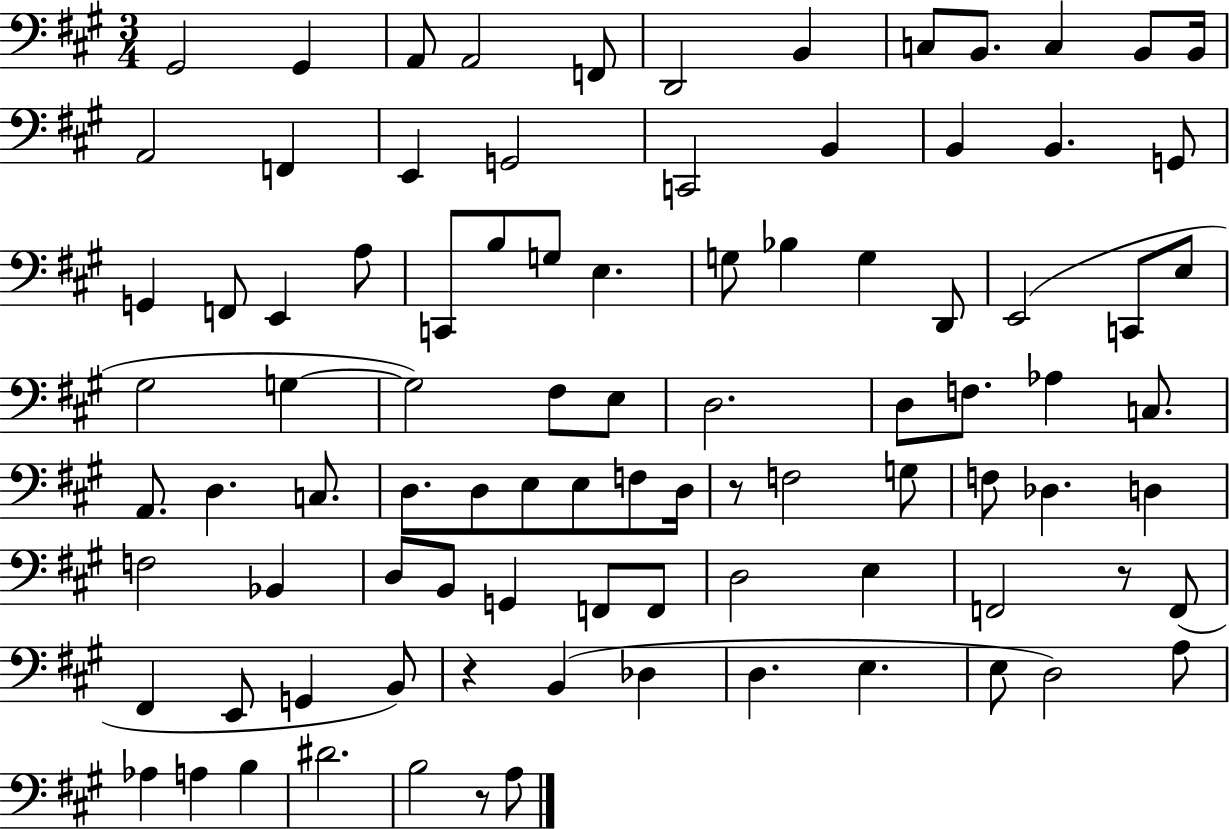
X:1
T:
M:3/4
L:1/8
K:A clef=bass
G,,4 G,,2 | A,, A,,4 =F,, | D,,4 B,,2 | =C, B,,3/2 =C,2 B,, B,,/2 |
A,,4 =F,,2 | E,,2 =G,,4 | =C,,4 B,,2 | B,,2 B,,3 =G,, |
=G,,2 =F,, E,,2 A, | =C,, B, =G, E,3 | =G, _B,2 =G,2 D,, | (E,,4 =C,, E, |
G,4 =G,2- | =G,4) F, E, | D,6 | D, =F,3/2 _A,2 =C,3/2 |
A,,3/2 D,3 =C,3/2 | D,3/2 D, E, E, =F, D,/2 | z =F,4 =G, | =F, _D,3 =D,2 |
=F,4 _B,,2 | D, B,, =G,,2 =F,, =F,, | D,4 E,2 | =F,,4 z (=F,, |
F,,2 E,, =G,,2 B,,) | z2 (B,,2 _D,2 | D,3 E,3 | E, D,4) A, |
_A,2 =A,2 B,2 | ^D6 | B,4 z A, |]